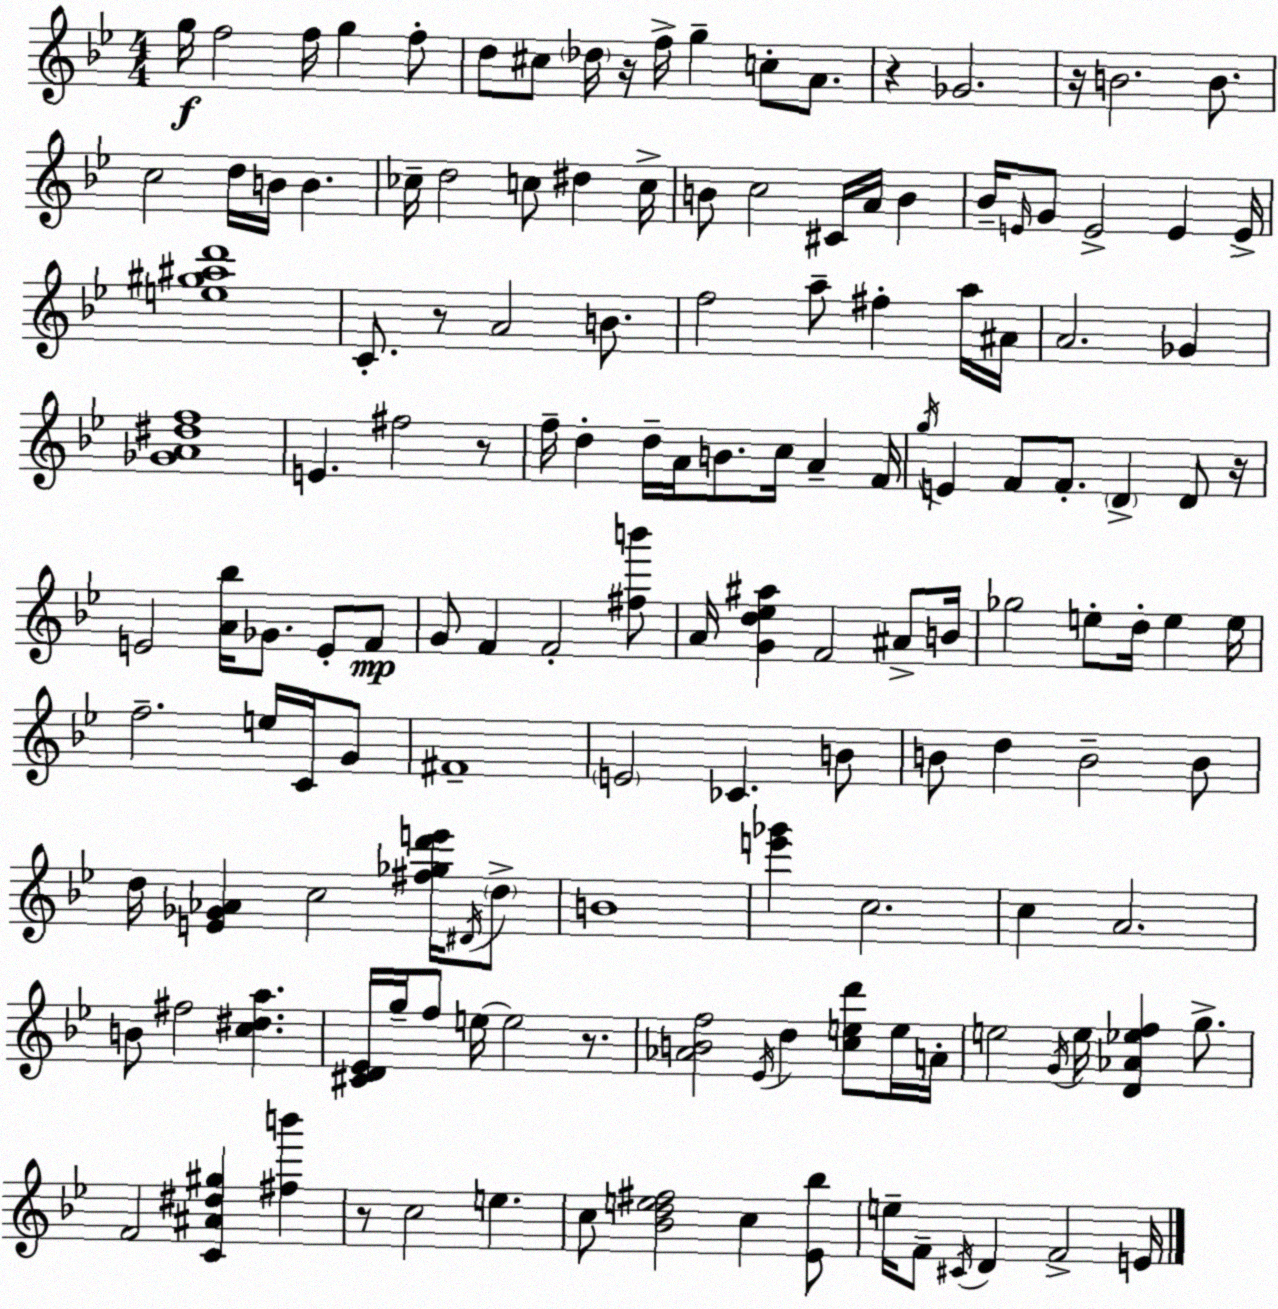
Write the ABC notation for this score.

X:1
T:
M:4/4
L:1/8
K:Bb
!f!g/2 f4 f/2 g2 .f | d ^c _d/2 z/2 !accent!f/2 !tenuto!g2 .=c A3/2 | z2 _G6 | z/2 =B6 =B3/2 |
c4 d/2 =B/2 =B3 | !tenuto!_c/2 d4 =c ^d2 !accent!=c/2 | =B c4 ^C/2 A/2 =B2 | !tenuto!B/2 {=E/2} G !accent!=E4 =E2 !accent!=E/2 |
[=e^g^ad']8 | .C3/2 z A4 =B3/2 | f4 !tenuto!a .^f2 a/2 ^A/2 | A6 _G2 |
[_GA^df]8 | =E3 ^f4 z | !tenuto!f/2 .d2 !tenuto!d/2 A/2 =B3/2 c/2 !tenuto!A2 F/2 | {/g/2} =E2 F .F3/2 !accent!D2 D z/2 |
=E4 [Ab]/2 _G3/2 .=E !mp!F | G F2 .F4 [^f=b'] | A/2 [Gde^a]2 F4 !accent!^A =B/2 | _g4 .=e .d/2 =e2 =e/2 |
!tenuto!f6 =e/2 C/2 G | !tenuto!^F8 | =E4 _C3 =B | =B d2 !tenuto!=B4 =B |
d/2 [=E_G_A]2 c4 [^f_gd'=e']/2 {/^D/2} !accent!=d | =B8 | [=e'_g']2 c6 | c2 A6 |
=B ^f4 [c^da]3 | [^CDE]/2 !tenuto!g/2 f =e/2- =e4 z3/2 | [_A=Bf]4 {/E/2} d2 [c=ed'] =e/2 .=A/2 | =e4 {/G/2} =e/2 [D_A_ef]2 !accent!g3/2 |
F4 [C^A^d^g]2 [^f=b']2 | z c4 =e3 | c [Bd=e^f]4 c2 [_Eb] | !tenuto!=e/2 !tenuto!F {/^C/2} D2 !accent!F4 =E/2 |]